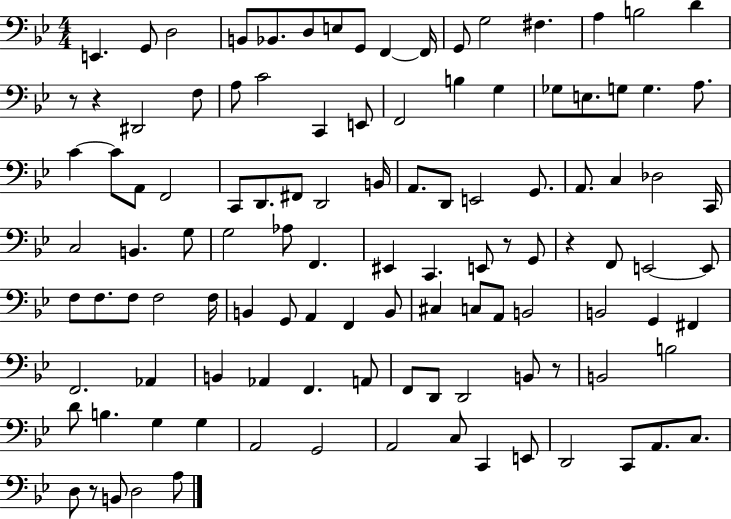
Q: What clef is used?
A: bass